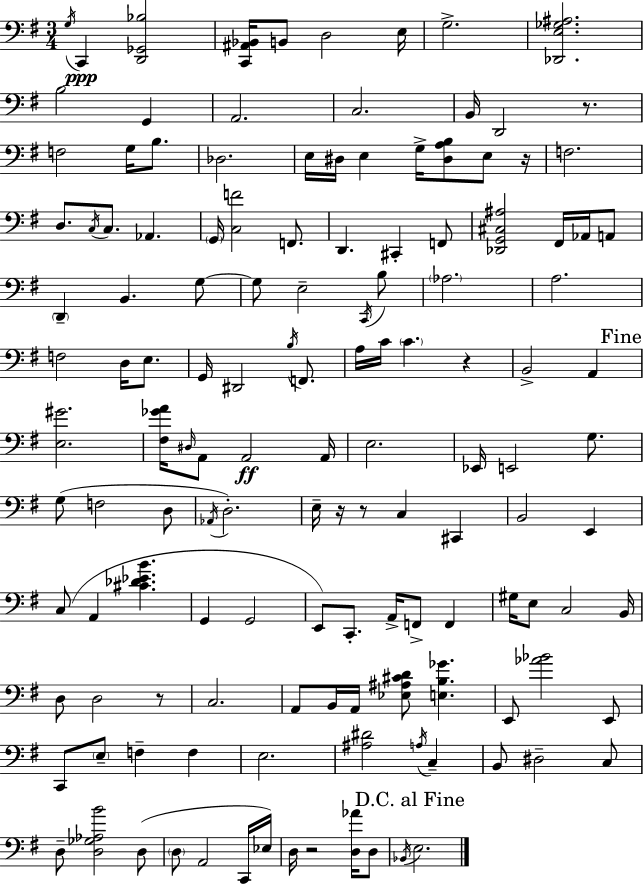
{
  \clef bass
  \numericTimeSignature
  \time 3/4
  \key e \minor
  \acciaccatura { g16 }\ppp c,4 <d, ges, bes>2 | <c, ais, bes,>16 b,8 d2 e16 | g2.-> | <des, e ges ais>2. | \break b2 g,4 | a,2. | c2. | b,16 d,2 r8. | \break f2 g16 b8. | des2. | e16 dis16 e4 g16-> <dis a b>8 e8 r16 | f2. | \break d8. \acciaccatura { c16 } c8. aes,4. | \parenthesize g,16 <c f'>2 f,8. | d,4. cis,4-. f,8 | <des, g, cis ais>2 fis,16 aes,16 a,8 | \break \parenthesize d,4-- b,4. g8~ | g8 e2-- \acciaccatura { c,16 } b8 | \parenthesize aes2. | a2. | \break f2 d16 e8. | g,16 dis,2 \acciaccatura { b16 } f,8. | a16 c'16 \parenthesize c'4. r4 | b,2-> a,4 | \break \once \override Score.RehearsalMark.break-visibility = #begin-of-line-invisible \once \override Score.RehearsalMark.self-alignment-X = #RIGHT \mark "Fine" <e gis'>2. | <fis ges' a'>16 \grace { dis16 } a,8 a,2\ff a,16 | e2. | ees,16 e,2 g8. | \break g8( f2 d8 | \acciaccatura { aes,16 } d2.-.) | e16-- r16 r8 c4 cis,4 | b,2 e,4 | \break c8( a,4 <cis' des' ees' b'>4. | g,4 g,2 | e,8) c,8.-. a,16-> f,8-> f,4 | gis16 e8 c2 b,16 | \break d8 d2 r8 | c2. | a,8 b,16 a,16 <ees ais cis' d'>8 <e b ges'>4. | e,8 <aes' bes'>2 e,8 | \break c,8 \parenthesize e8-- f4-- f4 | e2. | <ais dis'>2 \acciaccatura { a16 } c4-- | b,8 dis2-- c8 | \break d8-- <d ges aes b'>2 d8( | \parenthesize d8 a,2 c,16 ees16) | d16 r2 <d aes'>16 d8 | \acciaccatura { bes,16 } e2. | \break \once \override Score.RehearsalMark.break-visibility = #begin-of-line-invisible \once \override Score.RehearsalMark.self-alignment-X = #RIGHT \mark "D.C. al Fine" \bar "|."
}